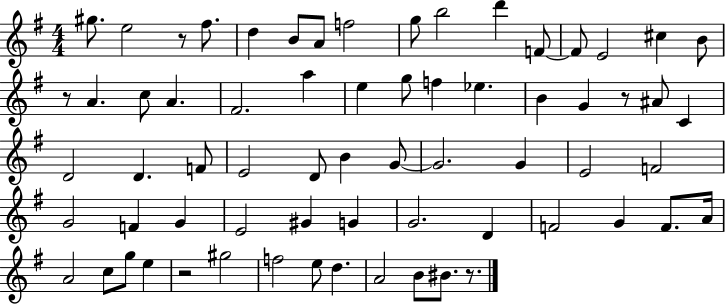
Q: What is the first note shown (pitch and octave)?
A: G#5